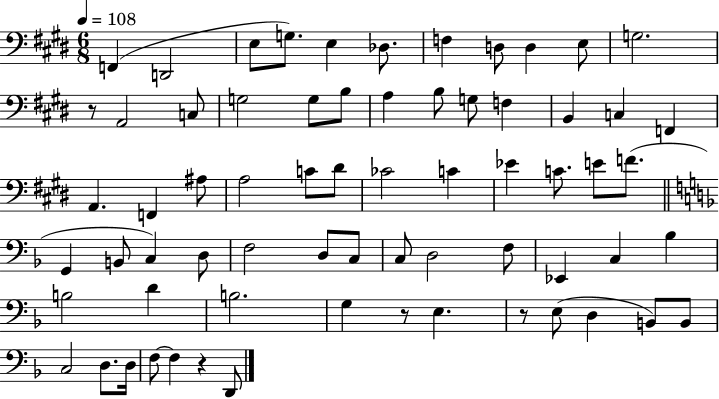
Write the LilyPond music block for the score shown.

{
  \clef bass
  \numericTimeSignature
  \time 6/8
  \key e \major
  \tempo 4 = 108
  f,4( d,2 | e8 g8.) e4 des8. | f4 d8 d4 e8 | g2. | \break r8 a,2 c8 | g2 g8 b8 | a4 b8 g8 f4 | b,4 c4 f,4 | \break a,4. f,4 ais8 | a2 c'8 dis'8 | ces'2 c'4 | ees'4 c'8. e'8 f'8.( | \break \bar "||" \break \key f \major g,4 b,8 c4) d8 | f2 d8 c8 | c8 d2 f8 | ees,4 c4 bes4 | \break b2 d'4 | b2. | g4 r8 e4. | r8 e8( d4 b,8) b,8 | \break c2 d8. d16 | f8~ f4 r4 d,8 | \bar "|."
}